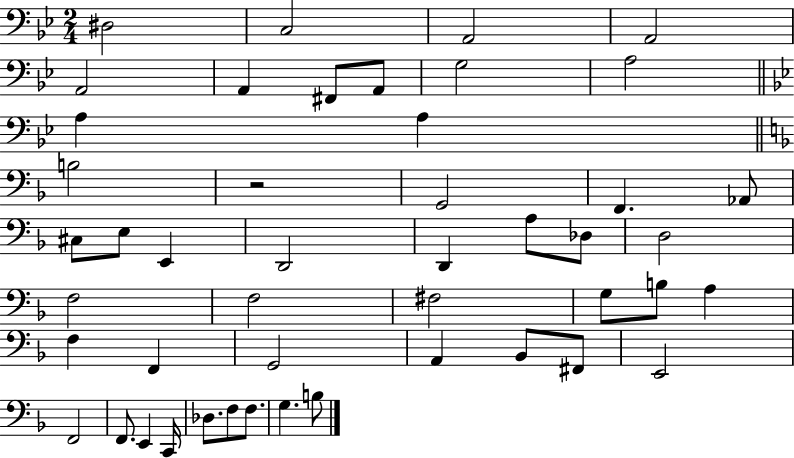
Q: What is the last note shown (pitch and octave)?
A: B3